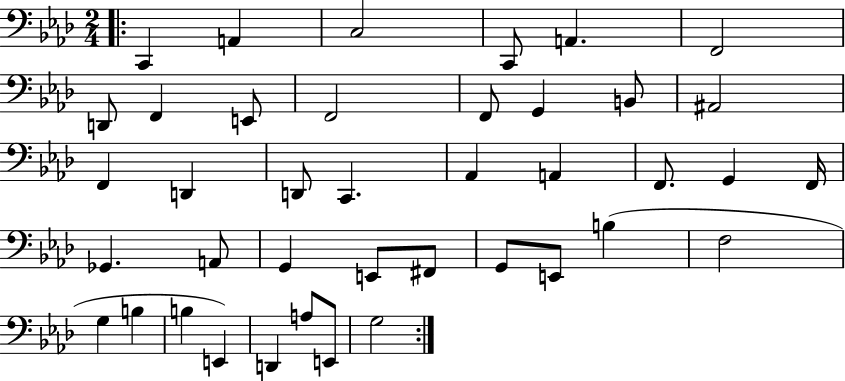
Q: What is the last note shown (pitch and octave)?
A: G3